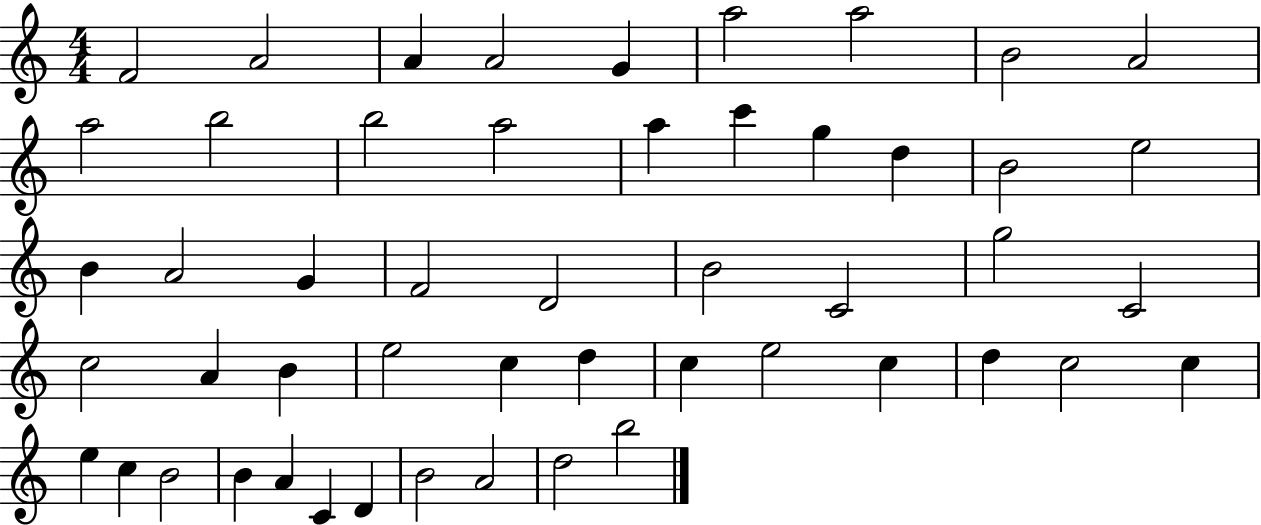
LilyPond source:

{
  \clef treble
  \numericTimeSignature
  \time 4/4
  \key c \major
  f'2 a'2 | a'4 a'2 g'4 | a''2 a''2 | b'2 a'2 | \break a''2 b''2 | b''2 a''2 | a''4 c'''4 g''4 d''4 | b'2 e''2 | \break b'4 a'2 g'4 | f'2 d'2 | b'2 c'2 | g''2 c'2 | \break c''2 a'4 b'4 | e''2 c''4 d''4 | c''4 e''2 c''4 | d''4 c''2 c''4 | \break e''4 c''4 b'2 | b'4 a'4 c'4 d'4 | b'2 a'2 | d''2 b''2 | \break \bar "|."
}